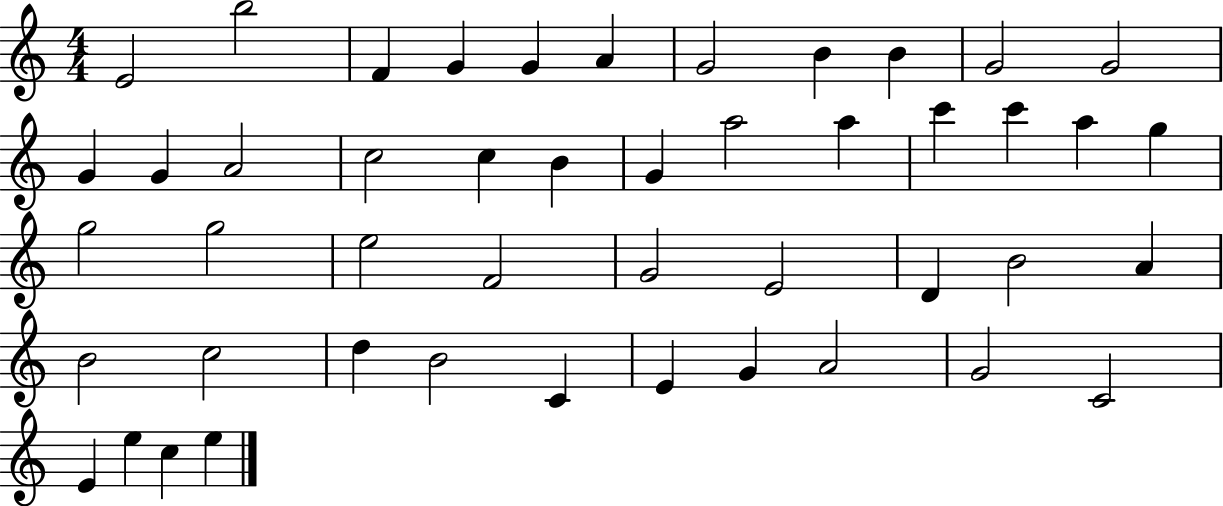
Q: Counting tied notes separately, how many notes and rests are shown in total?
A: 47